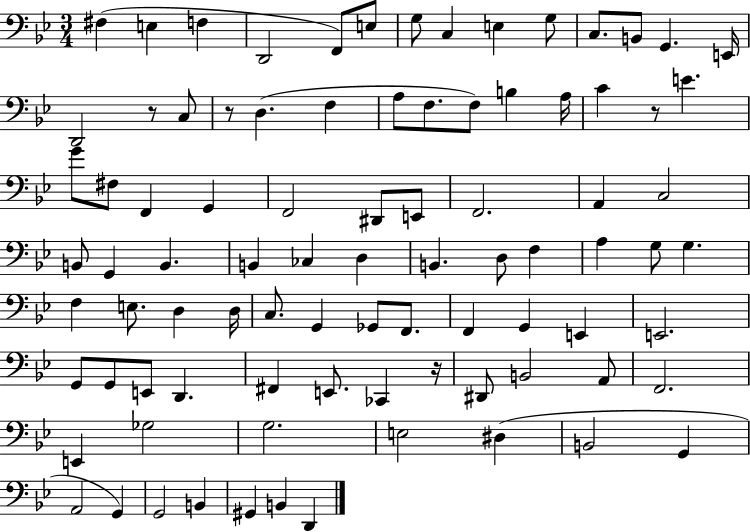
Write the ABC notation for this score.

X:1
T:
M:3/4
L:1/8
K:Bb clef=bass
(^F,2 =E,2 =F,2 | D,,4 F,,) =E, | G, C,2 =E,2 G, | C,3/2 =B,, G,,3 =E,,/2 |
D,,4 z C, | z (D,3 F,2 | A, F,3/2 F,) =B,2 A,/2 | C2 z =E3 |
G ^F, =F,,2 G,,2 | F,,4 ^D,, =E,, | F,,6 | A,,2 C,4 |
=B,, G,,2 =B,,3 | =B,,2 _C,2 D,2 | =B,,3 D, F,2 | A,2 G, G,3 |
F,2 =E,3/2 D,2 D,/2 | C,3/2 G,,2 _G,, F,,3/2 | F,,2 G,,2 =E,,2 | =E,,6 |
G,, G,, =E,, D,,3 | ^F,,2 =E,,3/2 _C,,2 z/2 | ^D,, =B,,4 A,, | F,,6 |
=E,,2 _G,4 | G,6 | =E,4 (^D,2 | =B,,4 G,,2 |
A,,4 G,,2) | G,,4 =B,,2 | ^G,,2 =B,,2 D,,2 |]